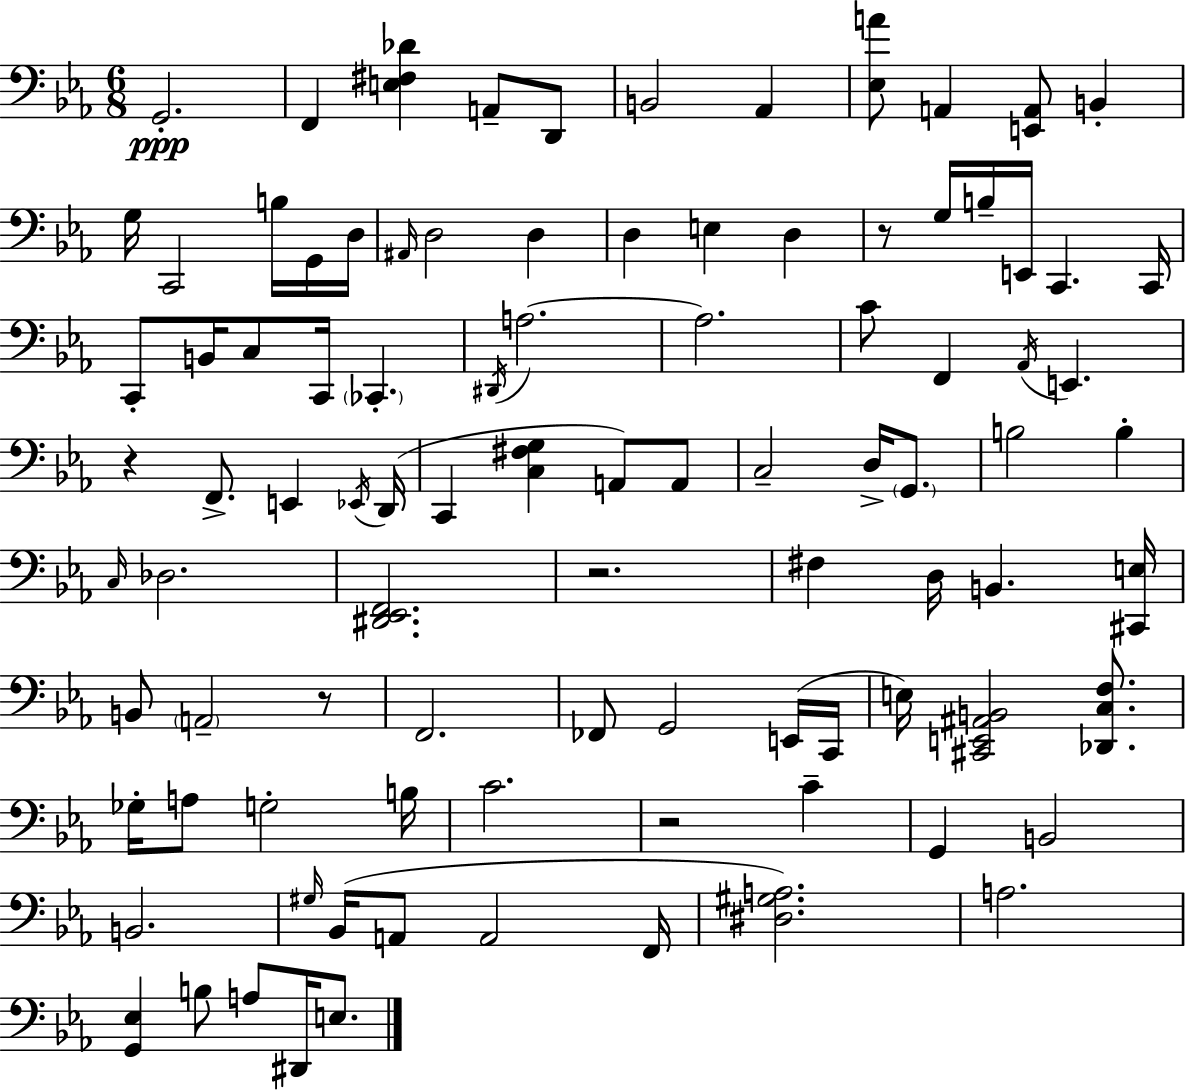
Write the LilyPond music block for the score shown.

{
  \clef bass
  \numericTimeSignature
  \time 6/8
  \key c \minor
  g,2.-.\ppp | f,4 <e fis des'>4 a,8-- d,8 | b,2 aes,4 | <ees a'>8 a,4 <e, a,>8 b,4-. | \break g16 c,2 b16 g,16 d16 | \grace { ais,16 } d2 d4 | d4 e4 d4 | r8 g16 b16-- e,16 c,4. c,16 | \break c,8-. b,16 c8 c,16 \parenthesize ces,4.-. | \acciaccatura { dis,16 } a2.~ | a2. | c'8 f,4 \acciaccatura { aes,16 } e,4. | \break r4 f,8.-> e,4 \acciaccatura { ees,16 } d,16( | c,4 <c fis g>4 a,8) a,8 | c2-- d16-> \parenthesize g,8. | b2 b4-. | \break \grace { c16 } des2. | <dis, ees, f,>2. | r2. | fis4 d16 b,4. <cis, e>16 | \break b,8 \parenthesize a,2-- r8 | f,2. | fes,8 g,2 e,16( c,16 | e16) <cis, e, ais, b,>2 <des, c f>8. | \break ges16-. a8 g2-. b16 | c'2. | r2 c'4-- | g,4 b,2 | \break b,2. | \grace { gis16 } bes,16( a,8 a,2 f,16 | <dis gis a>2.) | a2. | \break <g, ees>4 b8 a8 dis,16 e8. | \bar "|."
}